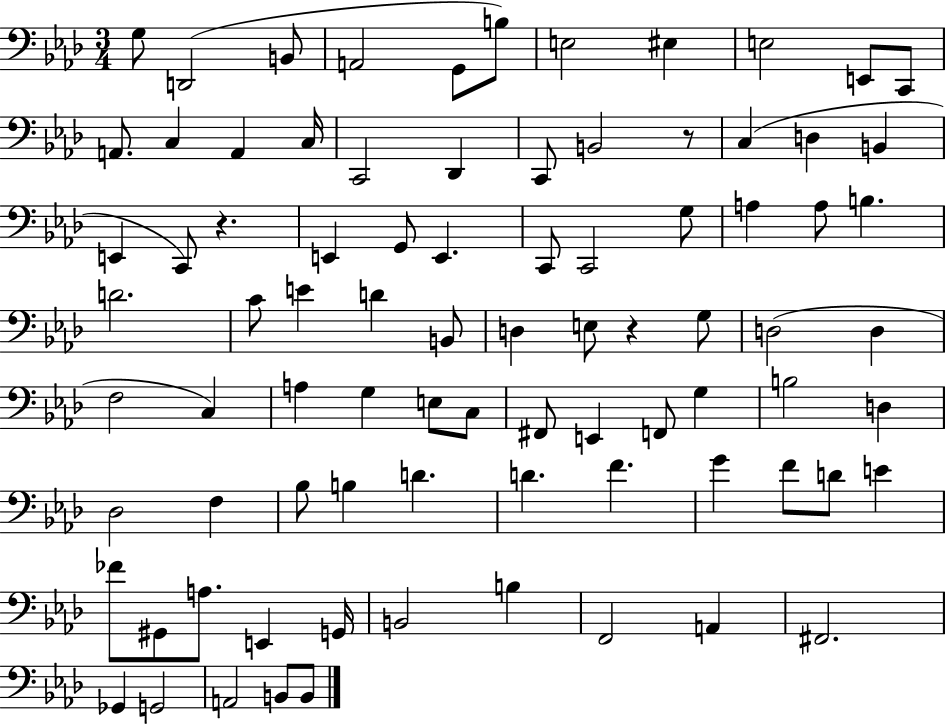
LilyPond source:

{
  \clef bass
  \numericTimeSignature
  \time 3/4
  \key aes \major
  g8 d,2( b,8 | a,2 g,8 b8) | e2 eis4 | e2 e,8 c,8 | \break a,8. c4 a,4 c16 | c,2 des,4 | c,8 b,2 r8 | c4( d4 b,4 | \break e,4 c,8) r4. | e,4 g,8 e,4. | c,8 c,2 g8 | a4 a8 b4. | \break d'2. | c'8 e'4 d'4 b,8 | d4 e8 r4 g8 | d2( d4 | \break f2 c4) | a4 g4 e8 c8 | fis,8 e,4 f,8 g4 | b2 d4 | \break des2 f4 | bes8 b4 d'4. | d'4. f'4. | g'4 f'8 d'8 e'4 | \break fes'8 gis,8 a8. e,4 g,16 | b,2 b4 | f,2 a,4 | fis,2. | \break ges,4 g,2 | a,2 b,8 b,8 | \bar "|."
}